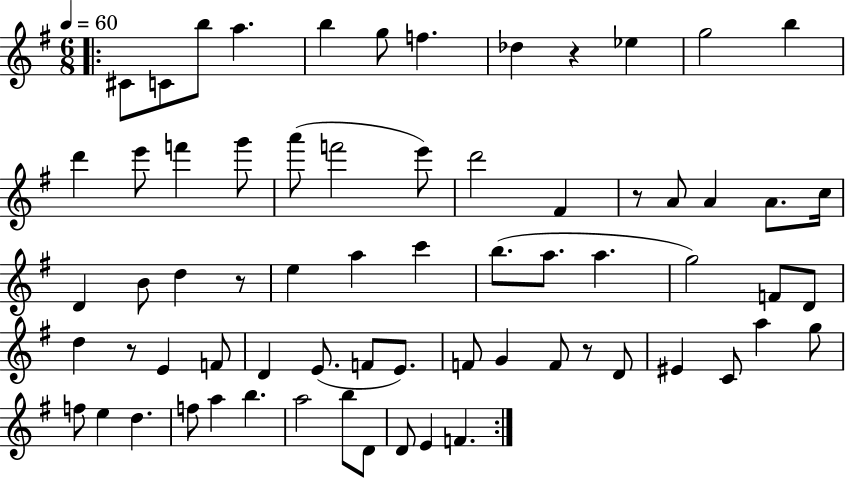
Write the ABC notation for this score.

X:1
T:
M:6/8
L:1/8
Q:1/4=60
K:G
|: ^C =C b a3 | b2 g =f3 | _d2 z2 _e2 | g4 b2 |
d'2 e' =f'2 g' | (a' =f'4 e') | d'4 F2 | z A A2 A3/2 c/2 |
D2 B d2 z | e2 a2 c'2 | (b3/2 a3/2 a3 | g4) =F D |
d2 z E2 =F | D2 (E3/2 =F E3/2) | =F G2 =F z D | ^E2 C a2 g |
=f e2 d3 | =f a2 b3 | a4 b D | D E2 =F3 :|